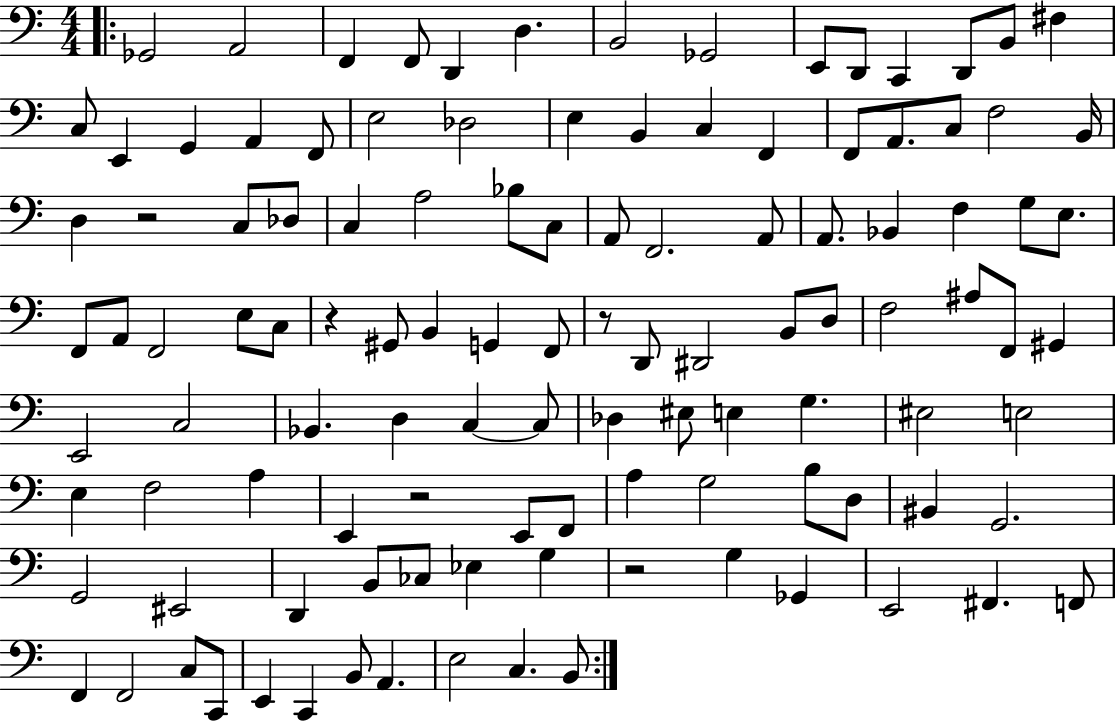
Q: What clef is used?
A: bass